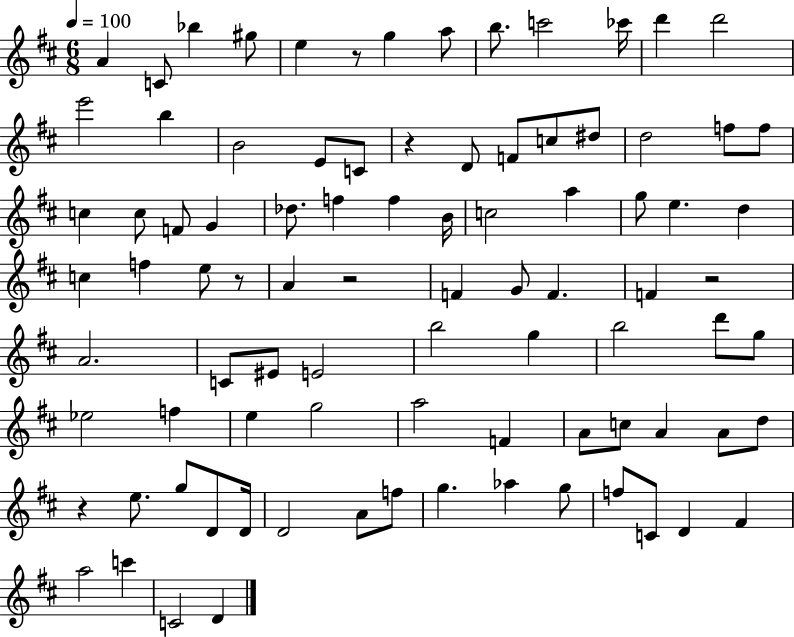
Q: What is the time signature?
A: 6/8